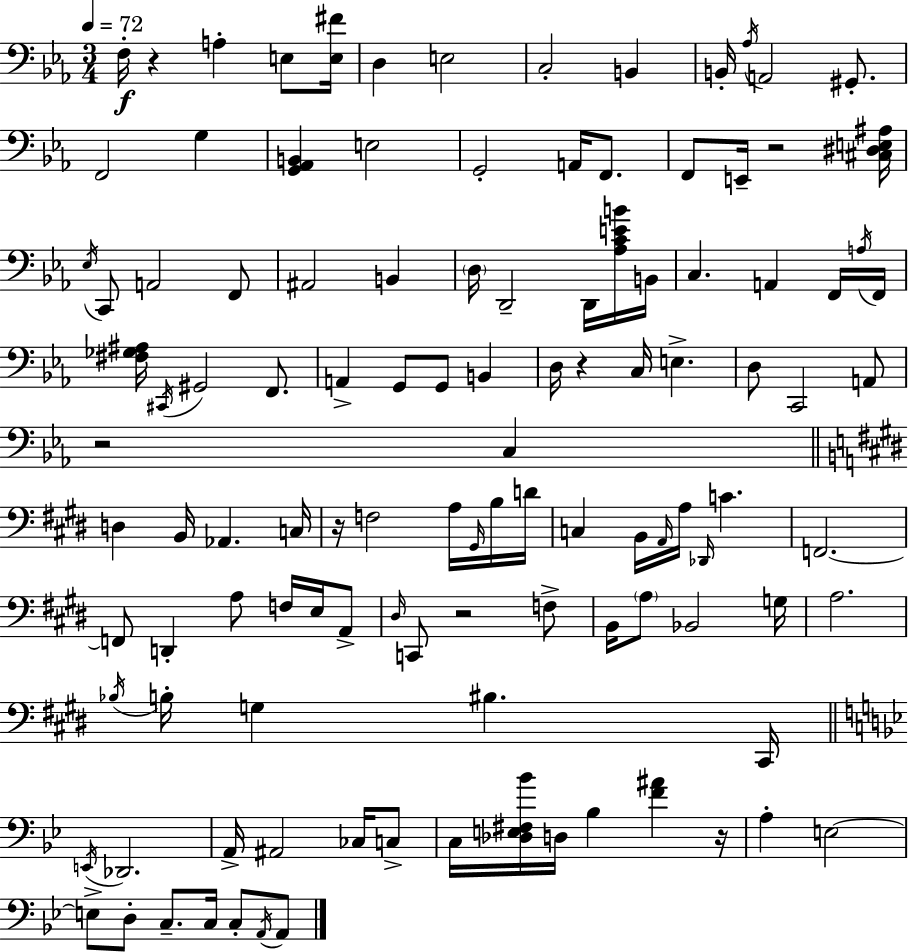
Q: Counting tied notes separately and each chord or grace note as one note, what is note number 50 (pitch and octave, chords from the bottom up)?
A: D3